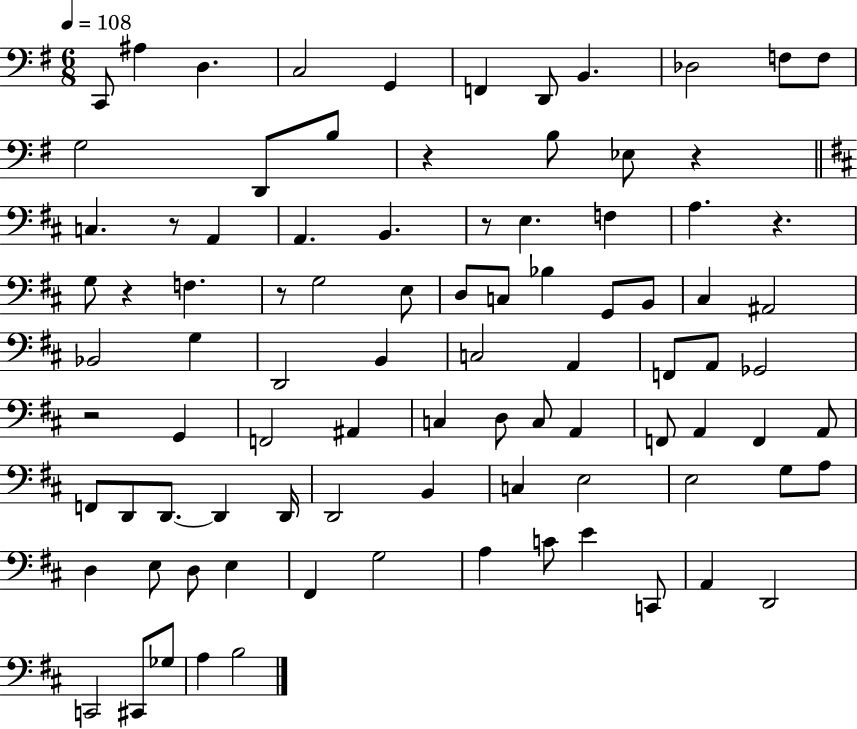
{
  \clef bass
  \numericTimeSignature
  \time 6/8
  \key g \major
  \tempo 4 = 108
  c,8 ais4 d4. | c2 g,4 | f,4 d,8 b,4. | des2 f8 f8 | \break g2 d,8 b8 | r4 b8 ees8 r4 | \bar "||" \break \key d \major c4. r8 a,4 | a,4. b,4. | r8 e4. f4 | a4. r4. | \break g8 r4 f4. | r8 g2 e8 | d8 c8 bes4 g,8 b,8 | cis4 ais,2 | \break bes,2 g4 | d,2 b,4 | c2 a,4 | f,8 a,8 ges,2 | \break r2 g,4 | f,2 ais,4 | c4 d8 c8 a,4 | f,8 a,4 f,4 a,8 | \break f,8 d,8 d,8.~ d,4 d,16 | d,2 b,4 | c4 e2 | e2 g8 a8 | \break d4 e8 d8 e4 | fis,4 g2 | a4 c'8 e'4 c,8 | a,4 d,2 | \break c,2 cis,8 ges8 | a4 b2 | \bar "|."
}